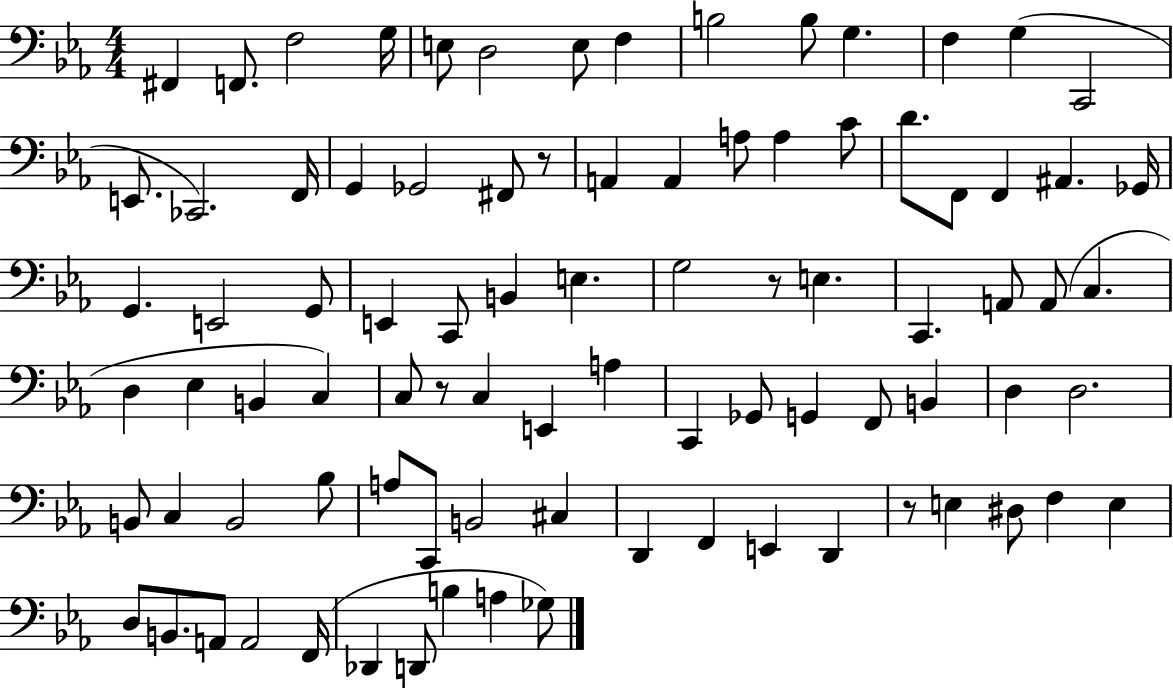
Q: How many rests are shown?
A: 4